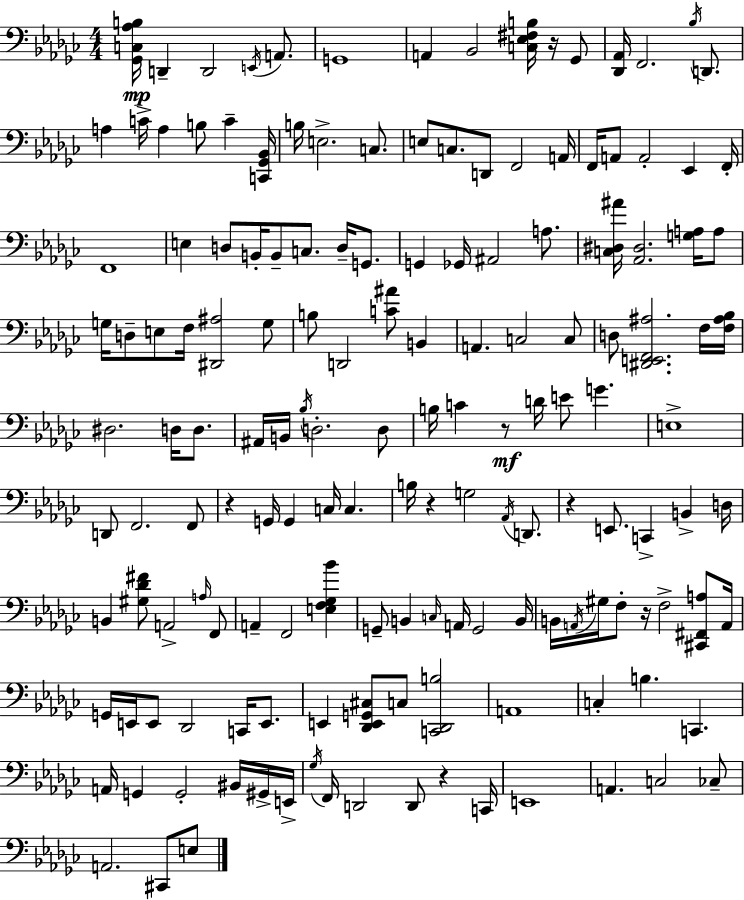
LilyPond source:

{
  \clef bass
  \numericTimeSignature
  \time 4/4
  \key ees \minor
  <ges, c aes b>16\mp d,4-- d,2 \acciaccatura { e,16 } a,8. | g,1 | a,4 bes,2 <c ees fis b>16 r16 ges,8 | <des, aes,>16 f,2. \acciaccatura { bes16 } d,8. | \break a4 c'16-> a4 b8 c'4-- <c, ges, bes,>16 | b16 e2.-> c8. | e8 c8. d,8 f,2 a,16 | f,16 a,8 a,2-. ees,4 f,16-. | \break f,1 | e4 d8 b,16-. b,8-- c8. d16-- g,8. | g,4 ges,16 ais,2 a8. | <c dis ais'>16 <aes, dis>2. <g a>16 a8 | \break g16 d8-- e8 f16 <dis, ais>2 g8 | b8 d,2 <c' ais'>8 b,4 | a,4. c2 c8 | d8 <dis, e, f, ais>2. f16 <f ais bes>16 | \break dis2. d16 d8. | ais,16 b,16 \acciaccatura { bes16 } d2.-. d8 | b16 c'4 r8\mf d'16 e'8 g'4. | e1-> | \break d,8 f,2. f,8 | r4 g,16 g,4 c16 c4. | b16 r4 g2 \acciaccatura { aes,16 } d,8. | r4 e,8. c,4-> b,4-> d16 | \break b,4 <gis des' fis'>8 a,2-> \grace { a16 } f,8 | a,4-- f,2 <e f ges bes'>4 | g,8-- b,4 \grace { c16 } a,16 g,2 b,16 | b,16 \acciaccatura { a,16 } gis16 f8-. r16 f2-> <cis, fis, a>8 a,16 | \break g,16 e,16 e,8 des,2 c,16 e,8. | e,4 <des, e, g, cis>8 c8 <c, des, b>2 | a,1 | c4-. b4. c,4. | \break a,16 g,4 g,2-. bis,16 gis,16-> e,16-> | \acciaccatura { ges16 } f,16 d,2 d,8 r4 c,16 | e,1 | a,4. c2 ces8-- | \break a,2. cis,8 e8 | \bar "|."
}